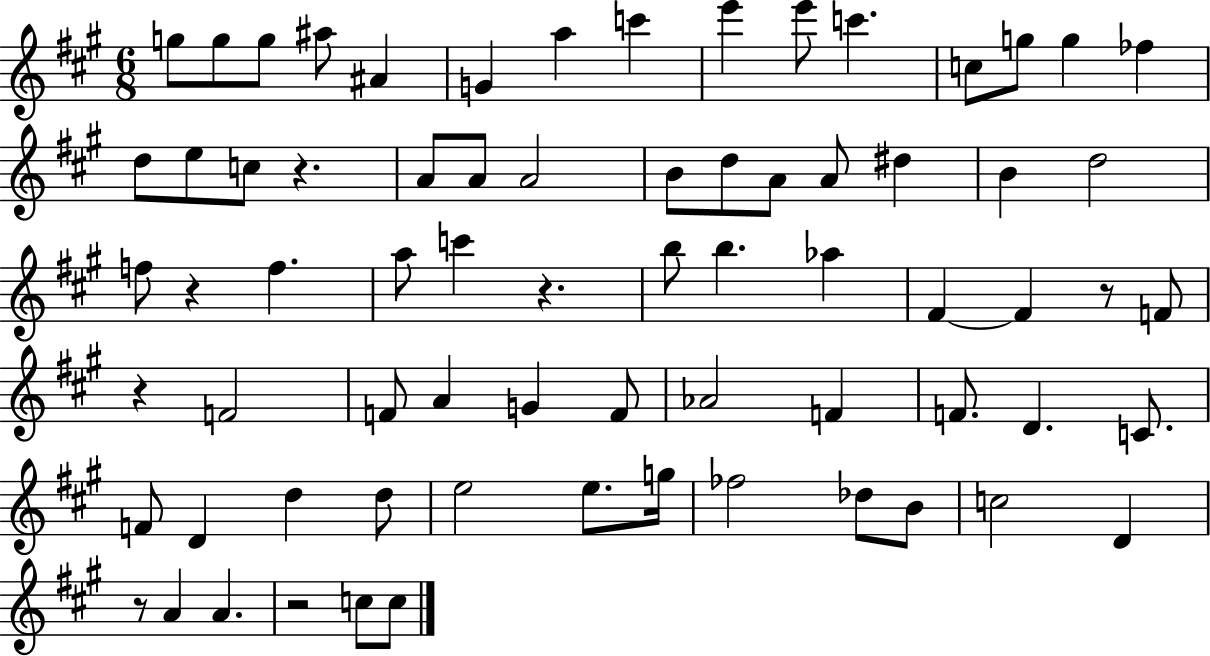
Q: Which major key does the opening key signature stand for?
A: A major